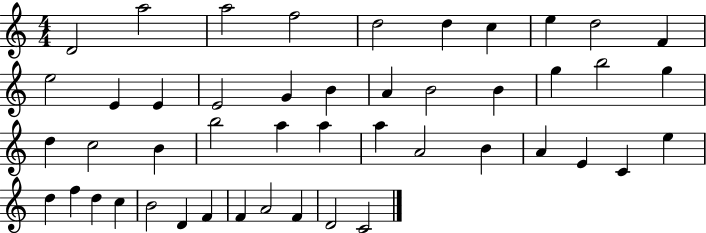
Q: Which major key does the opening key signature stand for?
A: C major